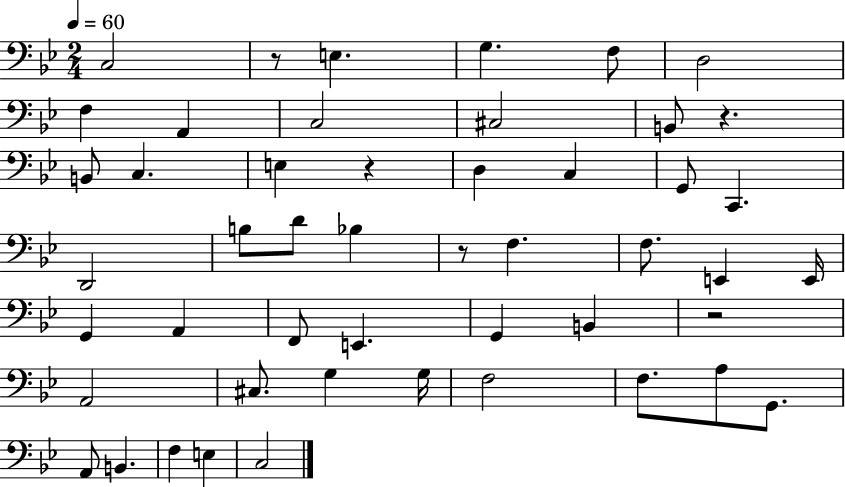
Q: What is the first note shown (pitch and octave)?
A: C3